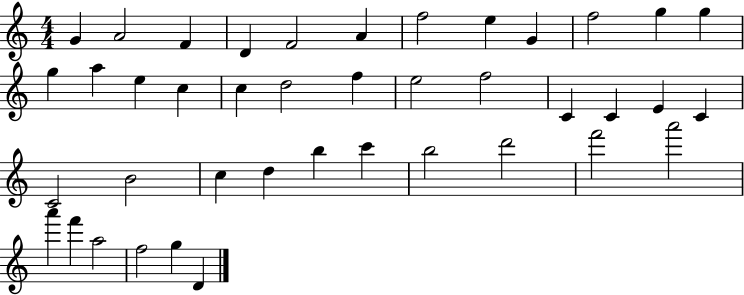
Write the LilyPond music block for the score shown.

{
  \clef treble
  \numericTimeSignature
  \time 4/4
  \key c \major
  g'4 a'2 f'4 | d'4 f'2 a'4 | f''2 e''4 g'4 | f''2 g''4 g''4 | \break g''4 a''4 e''4 c''4 | c''4 d''2 f''4 | e''2 f''2 | c'4 c'4 e'4 c'4 | \break c'2 b'2 | c''4 d''4 b''4 c'''4 | b''2 d'''2 | f'''2 a'''2 | \break a'''4 f'''4 a''2 | f''2 g''4 d'4 | \bar "|."
}